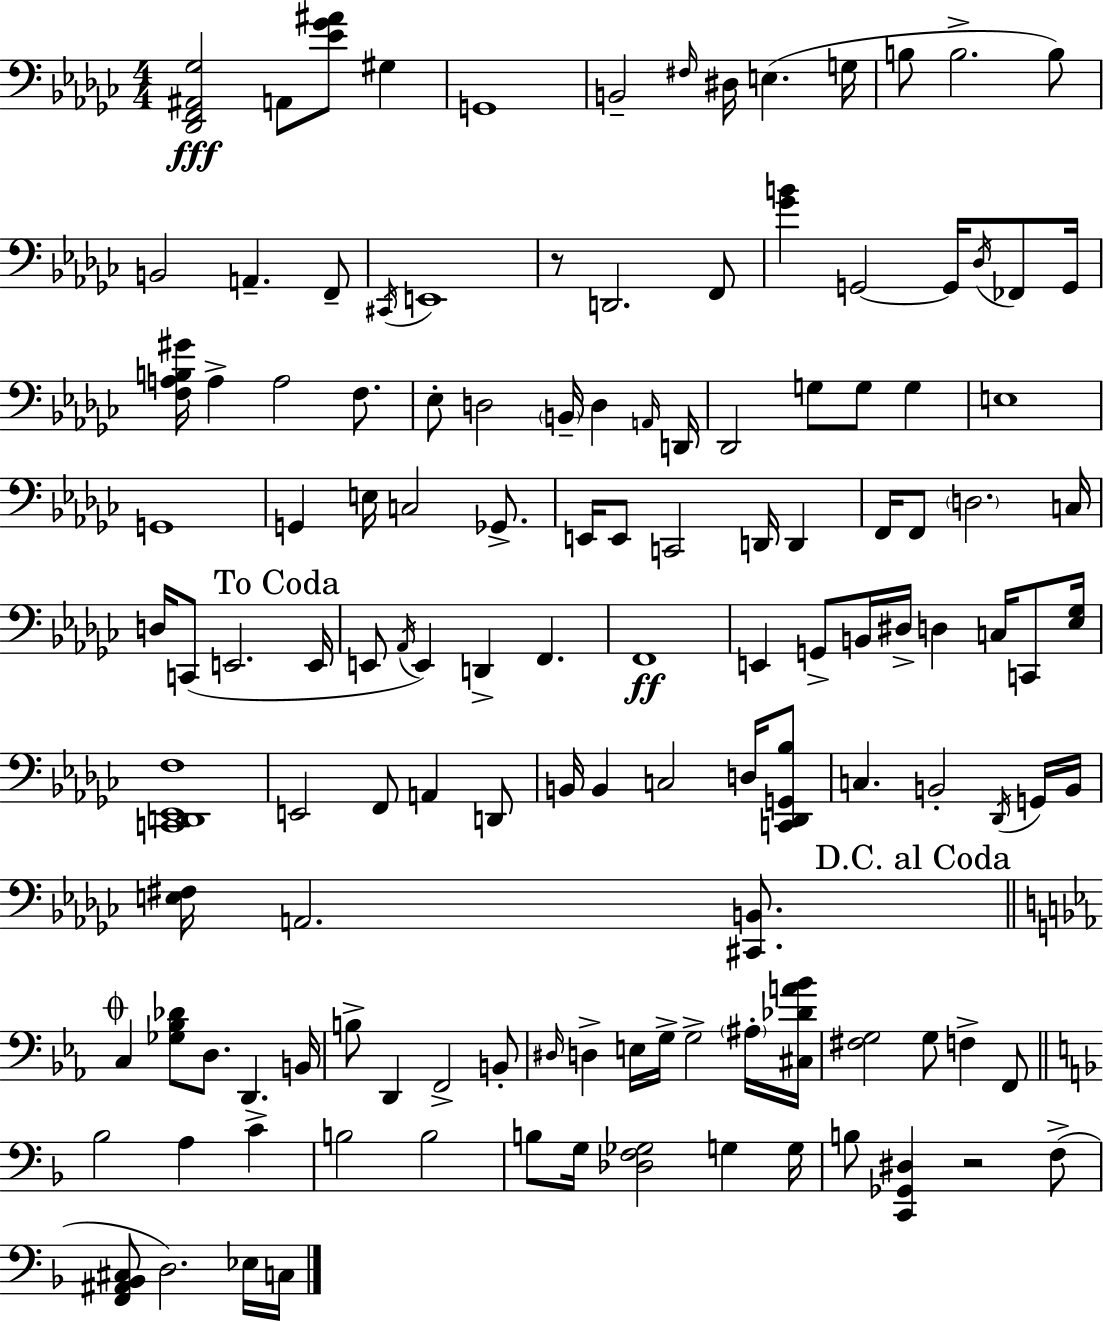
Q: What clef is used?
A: bass